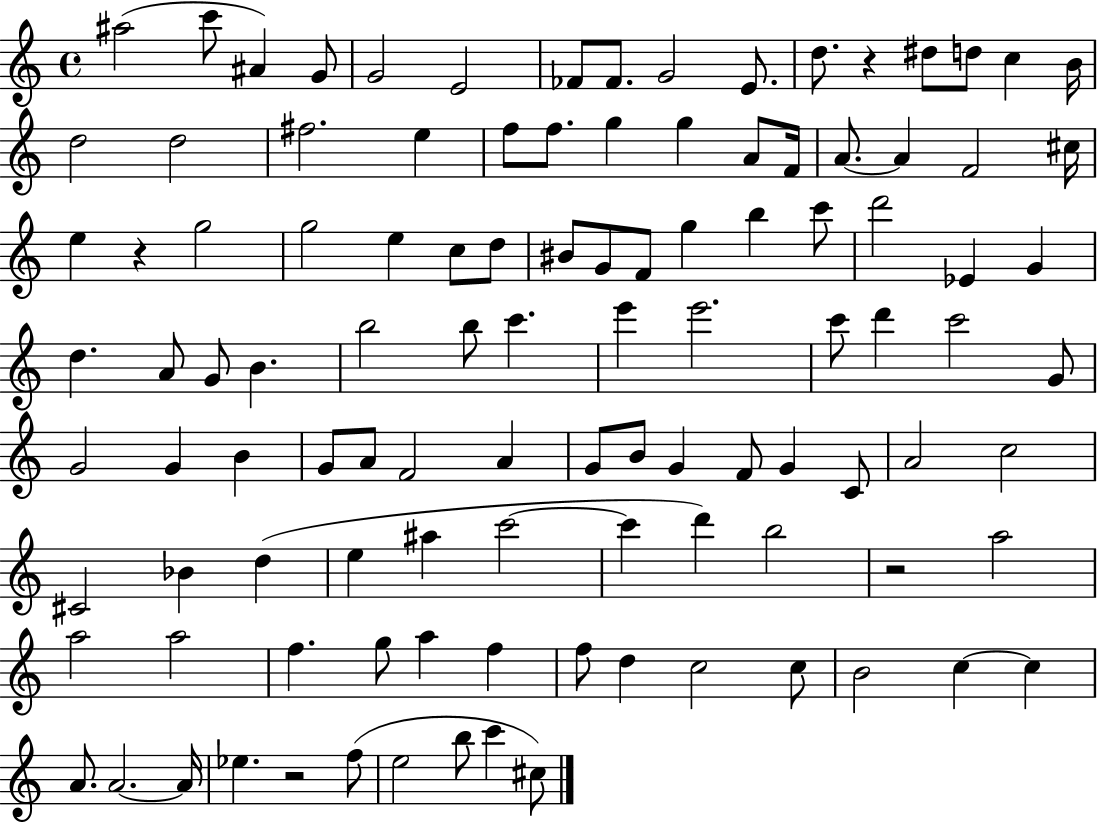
A#5/h C6/e A#4/q G4/e G4/h E4/h Fb4/e Fb4/e. G4/h E4/e. D5/e. R/q D#5/e D5/e C5/q B4/s D5/h D5/h F#5/h. E5/q F5/e F5/e. G5/q G5/q A4/e F4/s A4/e. A4/q F4/h C#5/s E5/q R/q G5/h G5/h E5/q C5/e D5/e B#4/e G4/e F4/e G5/q B5/q C6/e D6/h Eb4/q G4/q D5/q. A4/e G4/e B4/q. B5/h B5/e C6/q. E6/q E6/h. C6/e D6/q C6/h G4/e G4/h G4/q B4/q G4/e A4/e F4/h A4/q G4/e B4/e G4/q F4/e G4/q C4/e A4/h C5/h C#4/h Bb4/q D5/q E5/q A#5/q C6/h C6/q D6/q B5/h R/h A5/h A5/h A5/h F5/q. G5/e A5/q F5/q F5/e D5/q C5/h C5/e B4/h C5/q C5/q A4/e. A4/h. A4/s Eb5/q. R/h F5/e E5/h B5/e C6/q C#5/e